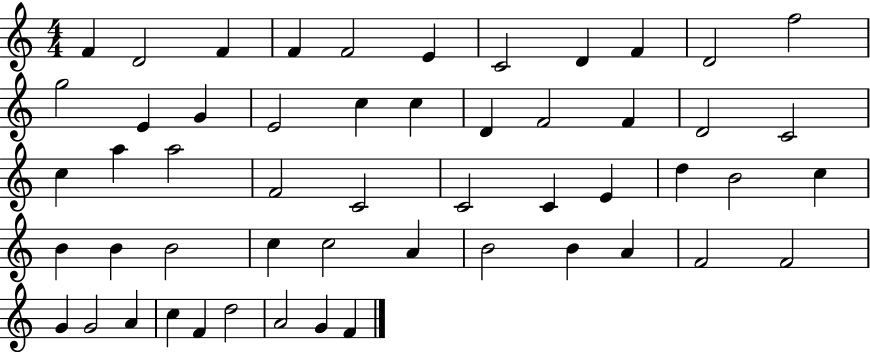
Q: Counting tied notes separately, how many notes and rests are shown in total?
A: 53